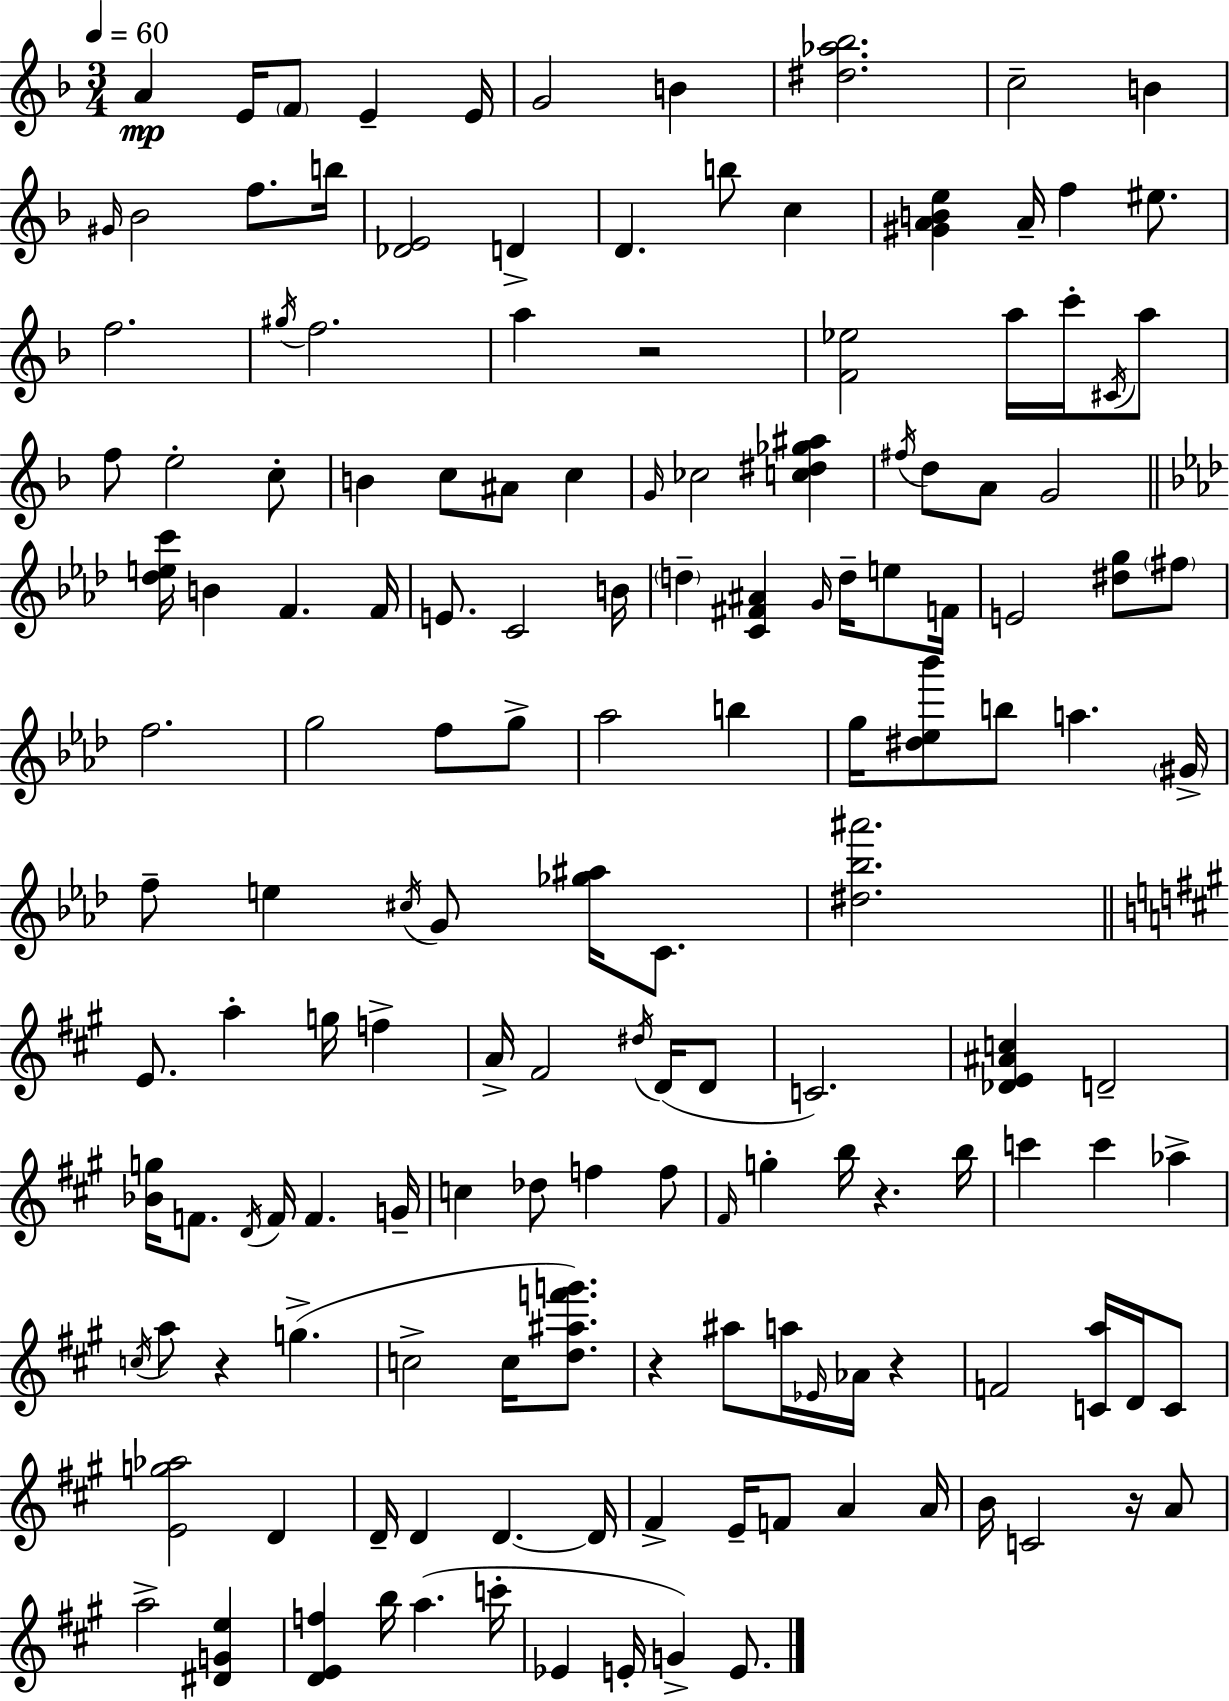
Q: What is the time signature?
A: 3/4